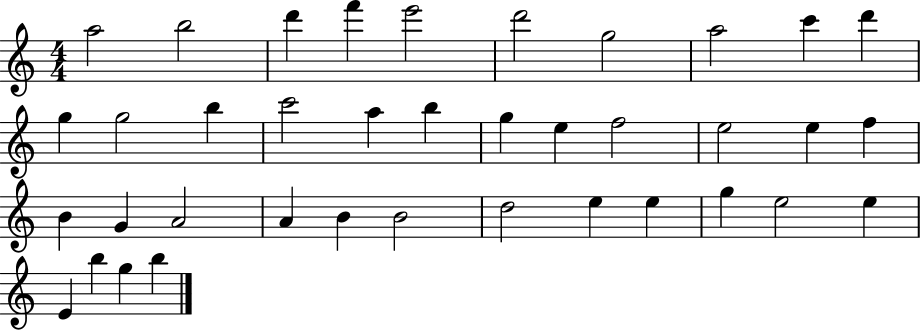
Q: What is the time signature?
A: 4/4